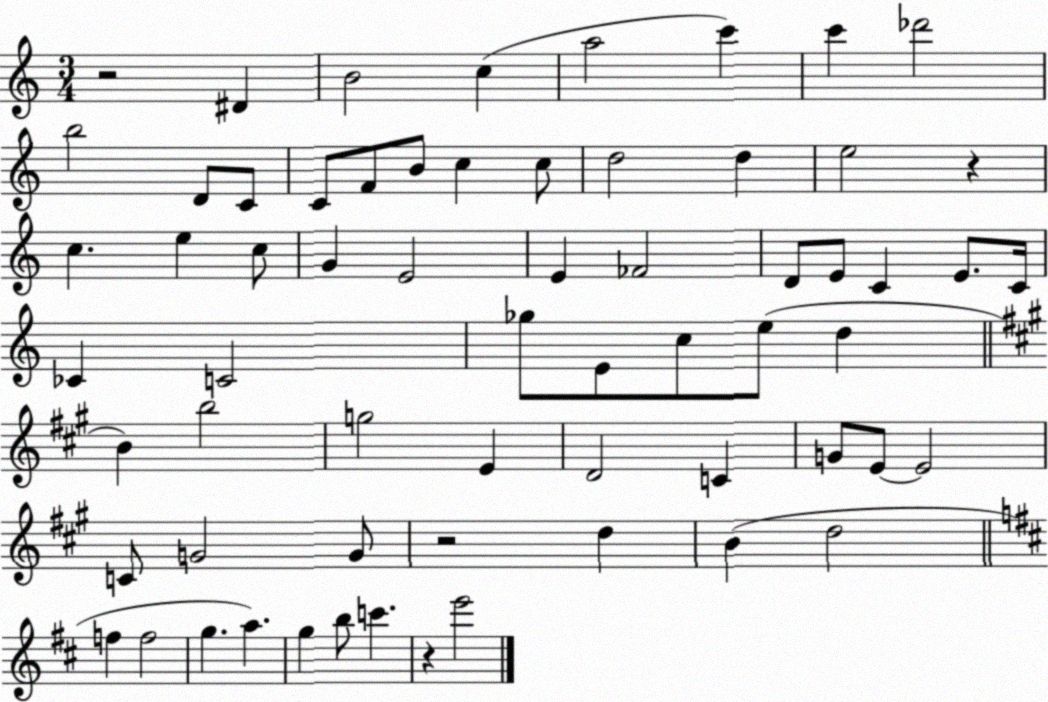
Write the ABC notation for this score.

X:1
T:
M:3/4
L:1/8
K:C
z4 ^D2 | B4 (c2 | a4 c'2) | c'2 _d'4 |
b4 D C | C F B c2 c | d4 d2 | e4 z2 |
c3 e2 c | G2 E4 | E2 _F4 | D E C2 E3/2 C/2 |
_C2 =C4 | _g E c (e d2 ||
K:A
B2) b4 | =g4 E2 | D4 =C2 | =G E- E4 |
=C =G4 =G | z4 d2 | (B2 d4 ||
K:Bm
=f2 =f4 | g3 a3) | g2 b =c'3 | z2 e'4 |]